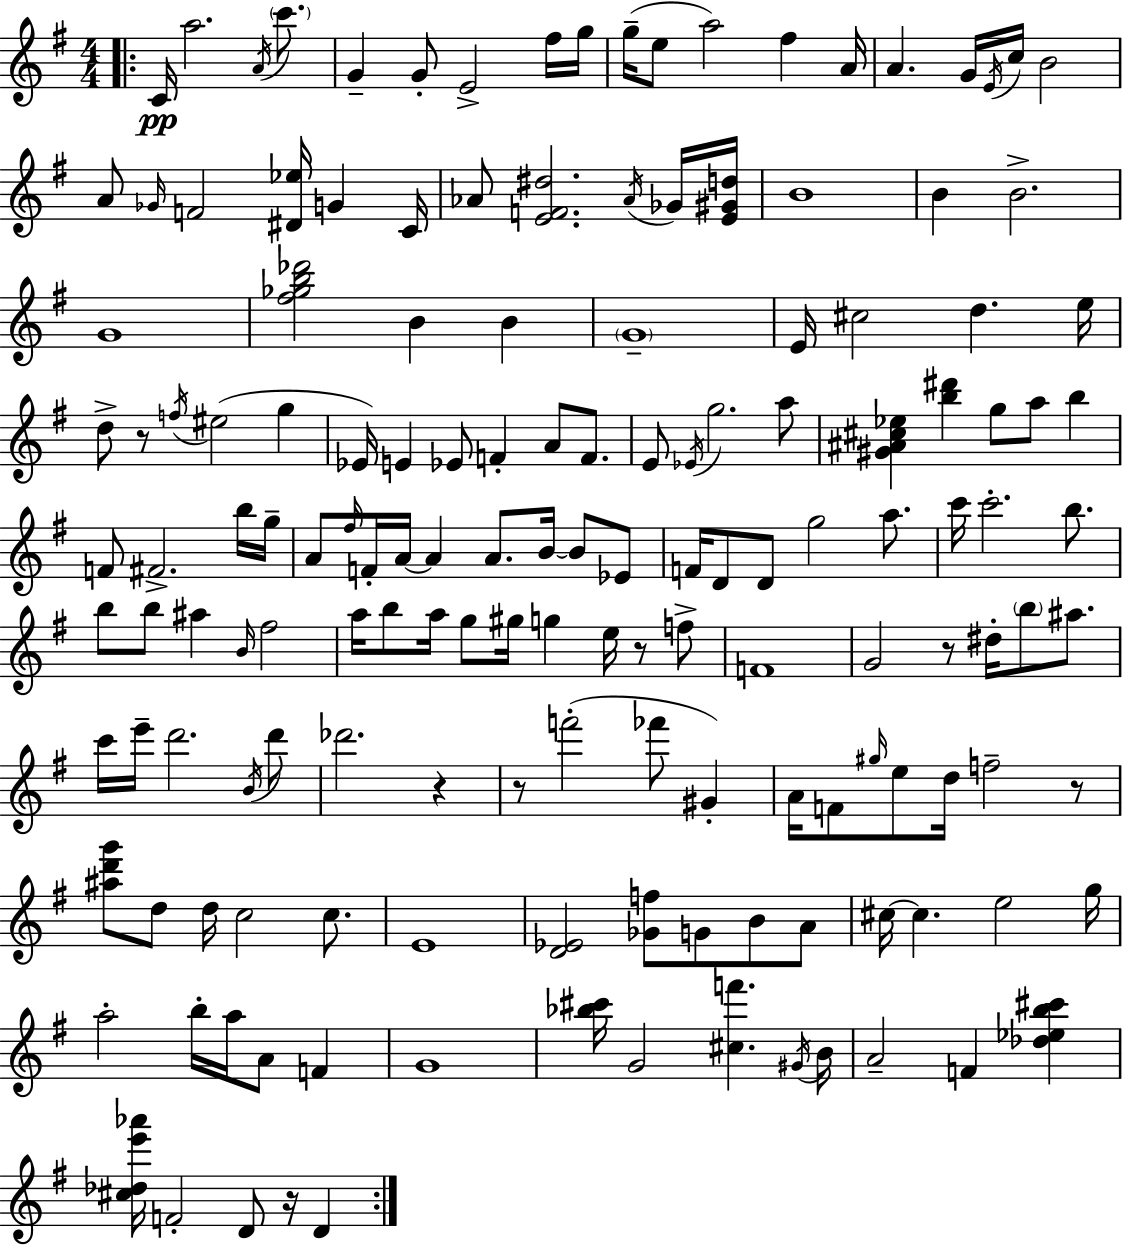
C4/s A5/h. {A4/s} C6/e. G4/q G4/e E4/h F#5/s G5/s G5/s E5/e A5/h F#5/q A4/s A4/q. G4/s {E4/s} C5/s B4/h A4/e {Gb4/s} F4/h [D#4,Eb5]/s G4/q C4/s Ab4/e [E4,F4,D#5]/h. {Ab4/s} Gb4/s [E4,G#4,D5]/s B4/w B4/q B4/h. G4/w [F#5,Gb5,B5,Db6]/h B4/q B4/q G4/w E4/s C#5/h D5/q. E5/s D5/e R/e {F5/s} E#5/h G5/q Eb4/s E4/q Eb4/e F4/q A4/e F4/e. E4/e {Eb4/s} G5/h. A5/e [G#4,A#4,C#5,Eb5]/q [B5,D#6]/q G5/e A5/e B5/q F4/e F#4/h. B5/s G5/s A4/e {F#5/s} F4/s A4/s A4/q A4/e. B4/s B4/e Eb4/e F4/s D4/e D4/e G5/h A5/e. C6/s C6/h. B5/e. B5/e B5/e A#5/q {B4/s} F#5/h A5/s B5/e A5/s G5/e G#5/s G5/q E5/s R/e F5/e F4/w G4/h R/e D#5/s B5/e A#5/e. C6/s E6/s D6/h. {B4/s} D6/e Db6/h. R/q R/e F6/h Fb6/e G#4/q A4/s F4/e {G#5/s} E5/e D5/s F5/h R/e [A#5,D6,G6]/e D5/e D5/s C5/h C5/e. E4/w [D4,Eb4]/h [Gb4,F5]/e G4/e B4/e A4/e C#5/s C#5/q. E5/h G5/s A5/h B5/s A5/s A4/e F4/q G4/w [Bb5,C#6]/s G4/h [C#5,F6]/q. {G#4/s} B4/s A4/h F4/q [Db5,Eb5,B5,C#6]/q [C#5,Db5,E6,Ab6]/s F4/h D4/e R/s D4/q